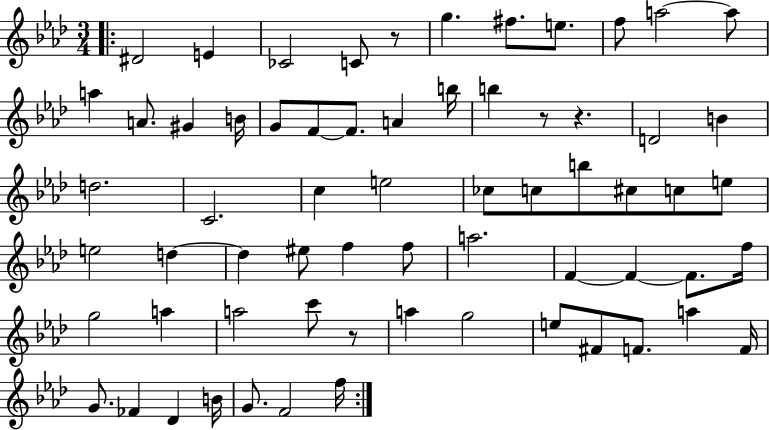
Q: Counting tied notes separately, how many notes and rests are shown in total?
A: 65